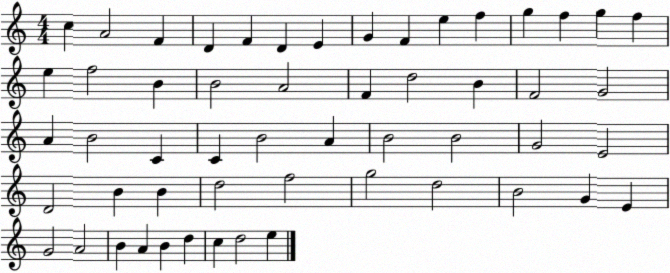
X:1
T:
M:4/4
L:1/8
K:C
c2 A4 F2 | D2 F2 D2 E2 | G2 F2 e2 f2 | g2 f2 g2 f2 |
e2 f4 B2 | B4 A4 | F2 d4 B2 | F4 G4 |
A2 B4 C2 | C2 B4 A2 | B4 B4 | G4 E4 |
D4 B2 B2 | d4 f4 | g4 d4 | B4 G2 E2 |
G4 A4 | B2 A2 B2 d2 | c2 d4 e2 |]